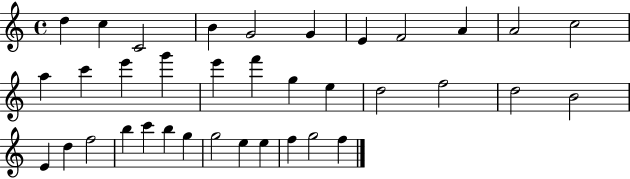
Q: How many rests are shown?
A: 0